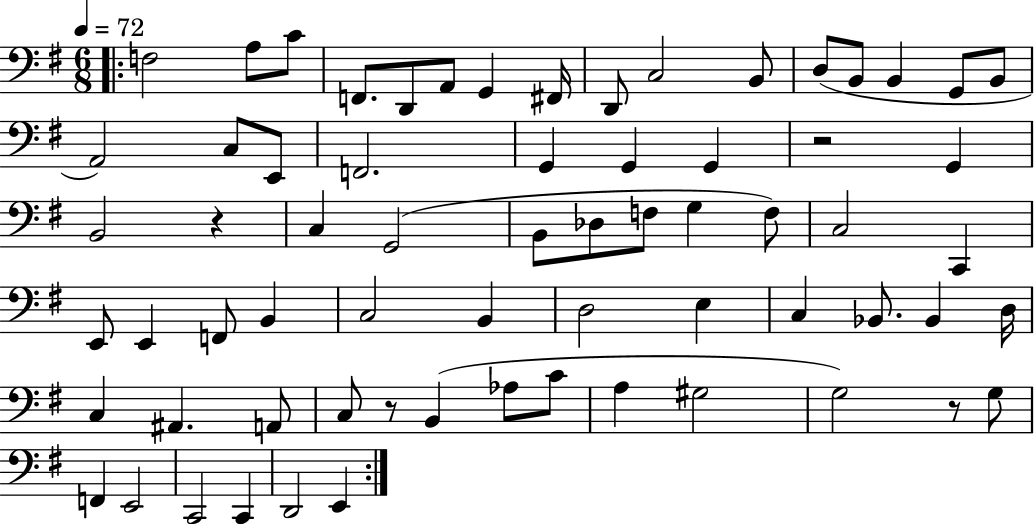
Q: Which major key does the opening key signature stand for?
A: G major